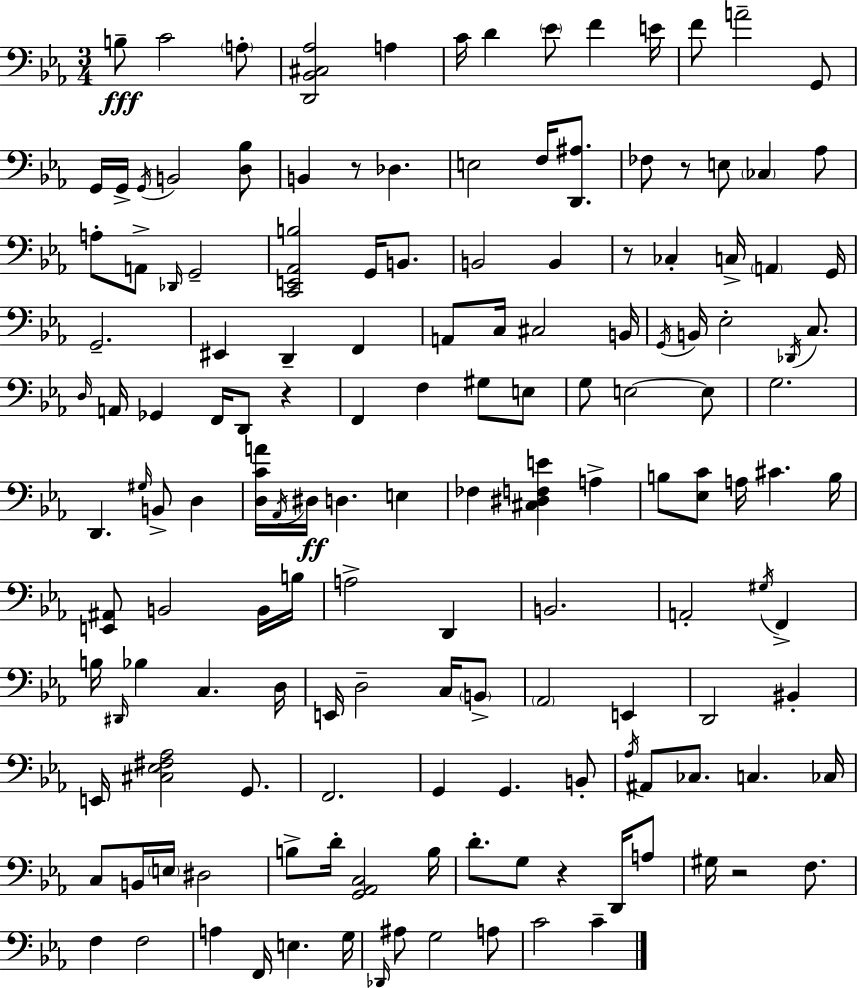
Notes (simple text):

B3/e C4/h A3/e [D2,Bb2,C#3,Ab3]/h A3/q C4/s D4/q Eb4/e F4/q E4/s F4/e A4/h G2/e G2/s G2/s {G2/s} B2/h [D3,Bb3]/e B2/q R/e Db3/q. E3/h F3/s [D2,A#3]/e. Fb3/e R/e E3/e Cb3/q Ab3/e A3/e A2/e {Db2/s} G2/h [C2,E2,Ab2,B3]/h G2/s B2/e. B2/h B2/q R/e Cb3/q C3/s A2/q G2/s G2/h. E#2/q D2/q F2/q A2/e C3/s C#3/h B2/s {G2/s} B2/s Eb3/h {Db2/s} C3/e. {D3/s} A2/s Gb2/q F2/s D2/e R/q F2/q F3/q G#3/e E3/e G3/e E3/h E3/e G3/h. D2/q. {G#3/s} B2/e D3/q [D3,C4,A4]/s {Ab2/s} D#3/s D3/q. E3/q Fb3/q [C#3,D#3,F3,E4]/q A3/q B3/e [Eb3,C4]/e A3/s C#4/q. B3/s [E2,A#2]/e B2/h B2/s B3/s A3/h D2/q B2/h. A2/h {G#3/s} F2/q B3/s {D#2/s} Bb3/q C3/q. D3/s E2/s D3/h C3/s B2/e Ab2/h E2/q D2/h B#2/q E2/s [C#3,Eb3,F#3,Ab3]/h G2/e. F2/h. G2/q G2/q. B2/e {Ab3/s} A#2/e Cb3/e. C3/q. Cb3/s C3/e B2/s E3/s D#3/h B3/e D4/s [G2,Ab2,C3]/h B3/s D4/e. G3/e R/q D2/s A3/e G#3/s R/h F3/e. F3/q F3/h A3/q F2/s E3/q. G3/s {Db2/s} A#3/e G3/h A3/e C4/h C4/q